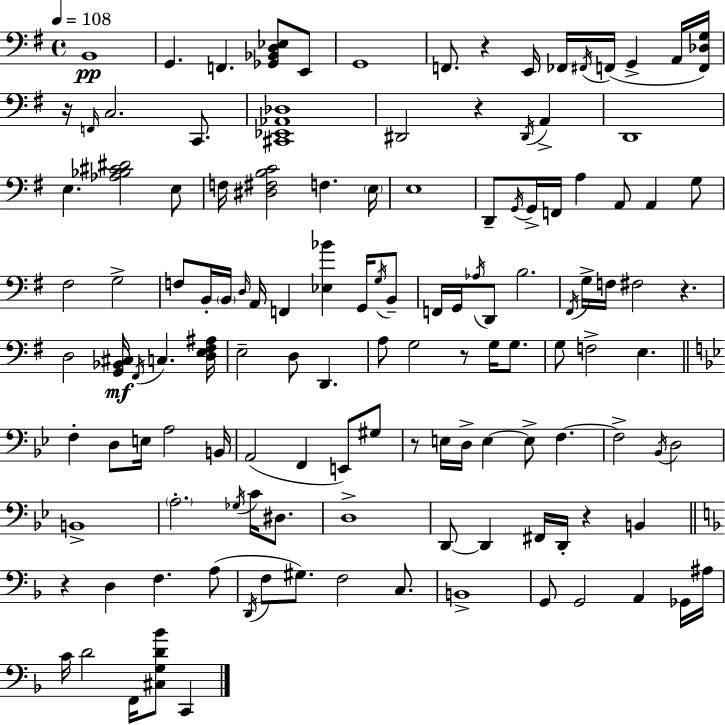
X:1
T:
M:C
L:1/8
Q:1/4=108
K:Em clef=bass
!pp!B,,8 | G,,3 =F,,3 [_G,,_B,,D,_E,] =E,, | G,,8 | =F,,3/2 z2 E,,/2 _F,,/2 {/^F,,/2} (=F,,/2 !accent!G,,2 A,,/2 [=F,,_D,G,]/2) |
z/2 {=F,,/2} C,6 C,,3/2 | [^C,,_E,,_A,,_D,]8 | ^D,,4 z2 {/^D,,/2} !accent!A,,2 | D,,8 |
E,3 [_A,_B,^C^D]4 E, | =F,/2 [^D,^F,B,C]4 =F,3 E,/2 | E,8 | !tenuto!D,, {/G,,/2} !accent!G,,/2 =F,,/2 A,2 A,, A,,2 G, |
F,4 !accent!G,4 | =F, .B,,/2 B,,/2 {D,/2} A,,/2 =F,,2 [_E,_B]2 G,,/2 {/G,/2} !tenuto!=B,, | =F,,/2 G,,/2 {/_A,/2} D,, B,6 | {/F,,/2} !accent!G,/2 =F,/2 ^F,4 z3 |
D,4 !mf![G,,_B,,^C,]/2 {/F,,/2} =C,3 [D,E,F,^A,]/2 | !tenuto!E,4 D, D,,3 | A, G,4 z G,/2 G,3/2 | G, !accent!=F,4 E,3 ||
K:Gm clef=bass
.F,2 D, =E,/2 A,4 =B,,/2 | (A,,4 F,,2 =E,,) ^G, | z =E,/2 !accent!D,/2 =E,2- !accent!=E, F,3- | !accent!F,4 {/B,,/2} D,4 |
!accent!=B,,8 | .A,6 {/_G,/2} C/2 ^D,3/2 | !accent!D,8 | D,,- D,,2 ^F,,/2 .D,,/2 z2 =B,,2 ||
K:F clef=bass
z2 D,2 F,3 (A, | {/D,,/2} F, ^G,3/2) F,4 C,3/2 | !accent!=B,,8 | G,, G,,4 A,,2 _G,,/2 ^A,/2 |
C/2 D4 F,,/2 [^C,G,DB] =C,,2 |]